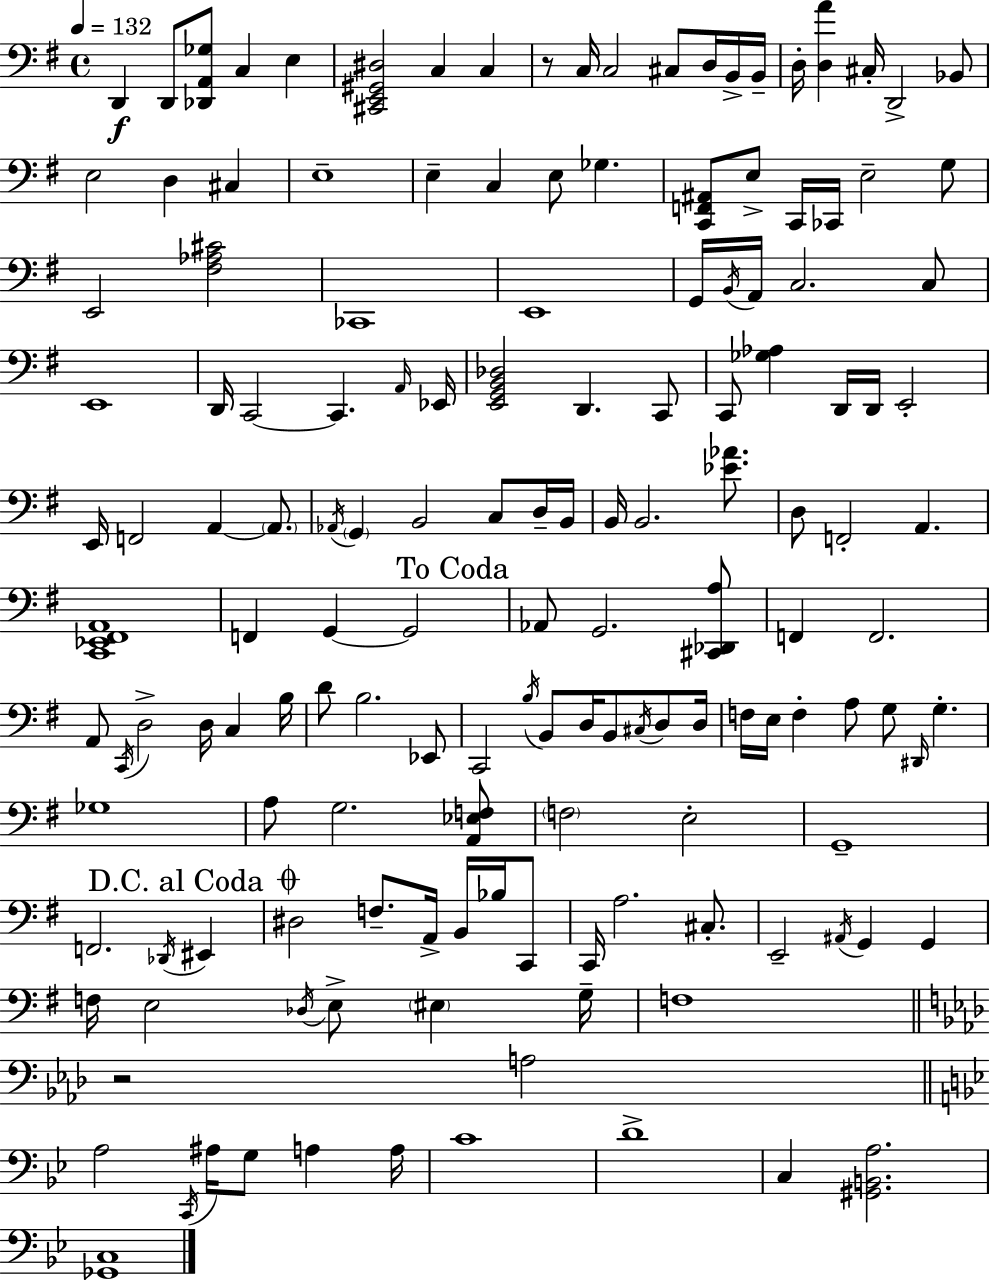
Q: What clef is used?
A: bass